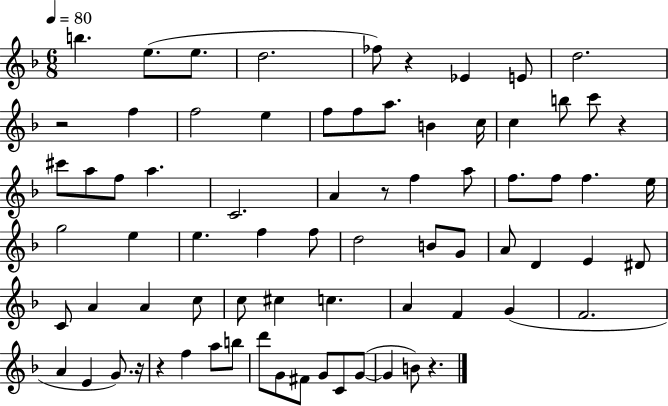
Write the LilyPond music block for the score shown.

{
  \clef treble
  \numericTimeSignature
  \time 6/8
  \key f \major
  \tempo 4 = 80
  b''4. e''8.( e''8. | d''2. | fes''8) r4 ees'4 e'8 | d''2. | \break r2 f''4 | f''2 e''4 | f''8 f''8 a''8. b'4 c''16 | c''4 b''8 c'''8 r4 | \break cis'''8 a''8 f''8 a''4. | c'2. | a'4 r8 f''4 a''8 | f''8. f''8 f''4. e''16 | \break g''2 e''4 | e''4. f''4 f''8 | d''2 b'8 g'8 | a'8 d'4 e'4 dis'8 | \break c'8 a'4 a'4 c''8 | c''8 cis''4 c''4. | a'4 f'4 g'4( | f'2. | \break a'4 e'4 g'8.) r16 | r4 f''4 a''8 b''8 | d'''8 g'8 fis'8 g'8 c'8 g'8~( | g'4 b'8) r4. | \break \bar "|."
}